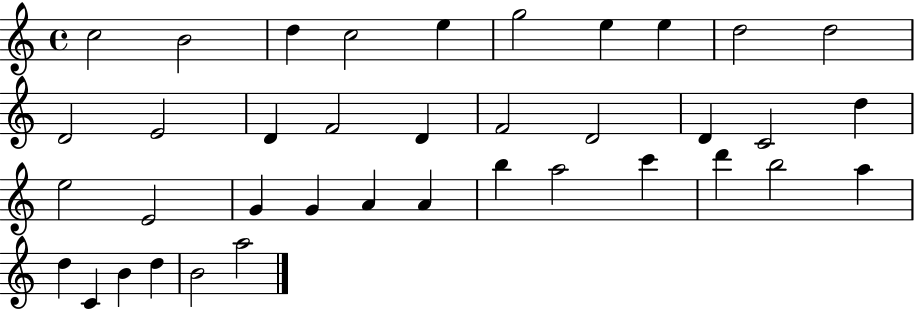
X:1
T:
M:C
L:1/8
K:C
c4 B4 | d2 c4 e2 | g4 e2 e2 | d4 d4 |
D4 E4 | D2 F4 D2 | F4 D4 | D2 C4 d2 |
e4 E4 | G2 G2 A2 A2 | b2 a4 c'2 | d'2 b4 a2 |
d2 C2 B2 d2 | B4 a4 |]